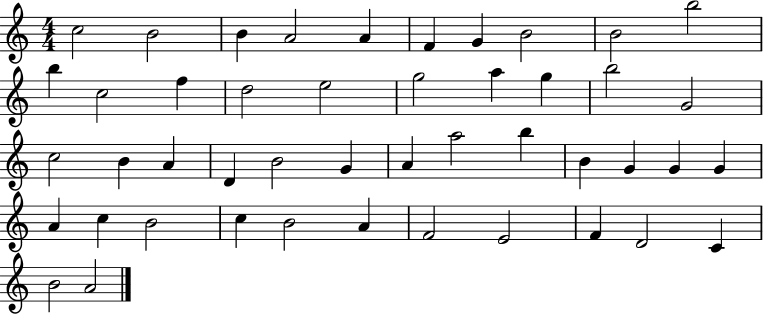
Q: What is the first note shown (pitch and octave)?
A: C5